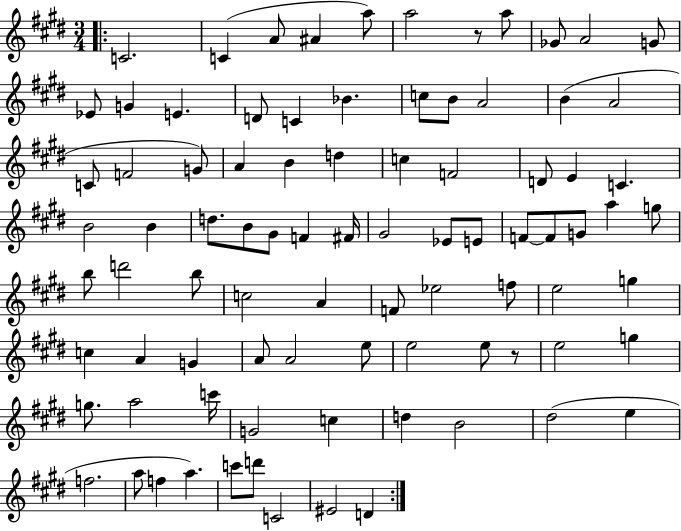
C4/h. C4/q A4/e A#4/q A5/e A5/h R/e A5/e Gb4/e A4/h G4/e Eb4/e G4/q E4/q. D4/e C4/q Bb4/q. C5/e B4/e A4/h B4/q A4/h C4/e F4/h G4/e A4/q B4/q D5/q C5/q F4/h D4/e E4/q C4/q. B4/h B4/q D5/e. B4/e G#4/e F4/q F#4/s G#4/h Eb4/e E4/e F4/e F4/e G4/e A5/q G5/e B5/e D6/h B5/e C5/h A4/q F4/e Eb5/h F5/e E5/h G5/q C5/q A4/q G4/q A4/e A4/h E5/e E5/h E5/e R/e E5/h G5/q G5/e. A5/h C6/s G4/h C5/q D5/q B4/h D#5/h E5/q F5/h. A5/e F5/q A5/q. C6/e D6/e C4/h E#4/h D4/q